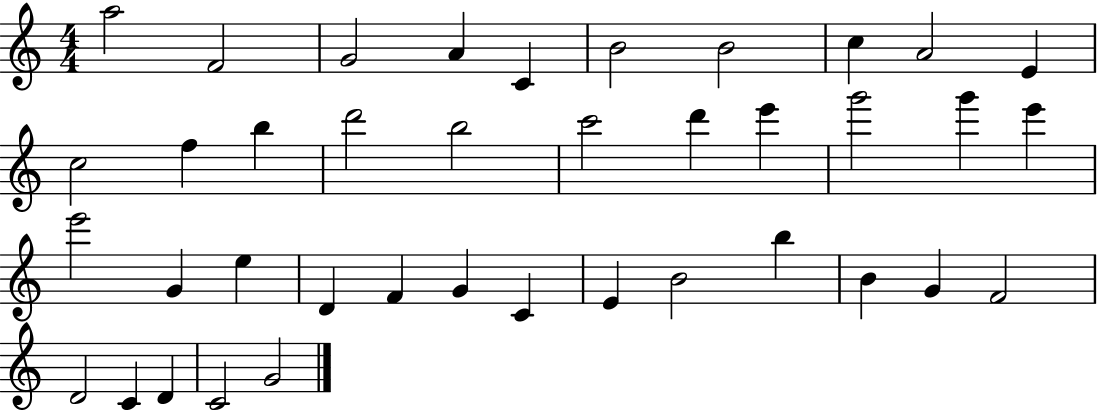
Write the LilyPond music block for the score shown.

{
  \clef treble
  \numericTimeSignature
  \time 4/4
  \key c \major
  a''2 f'2 | g'2 a'4 c'4 | b'2 b'2 | c''4 a'2 e'4 | \break c''2 f''4 b''4 | d'''2 b''2 | c'''2 d'''4 e'''4 | g'''2 g'''4 e'''4 | \break e'''2 g'4 e''4 | d'4 f'4 g'4 c'4 | e'4 b'2 b''4 | b'4 g'4 f'2 | \break d'2 c'4 d'4 | c'2 g'2 | \bar "|."
}